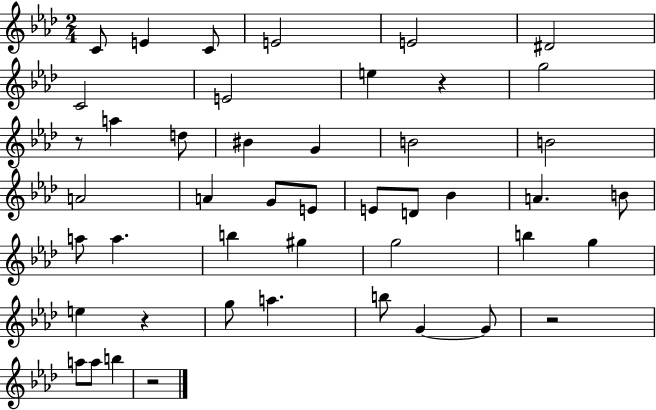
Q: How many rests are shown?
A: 5